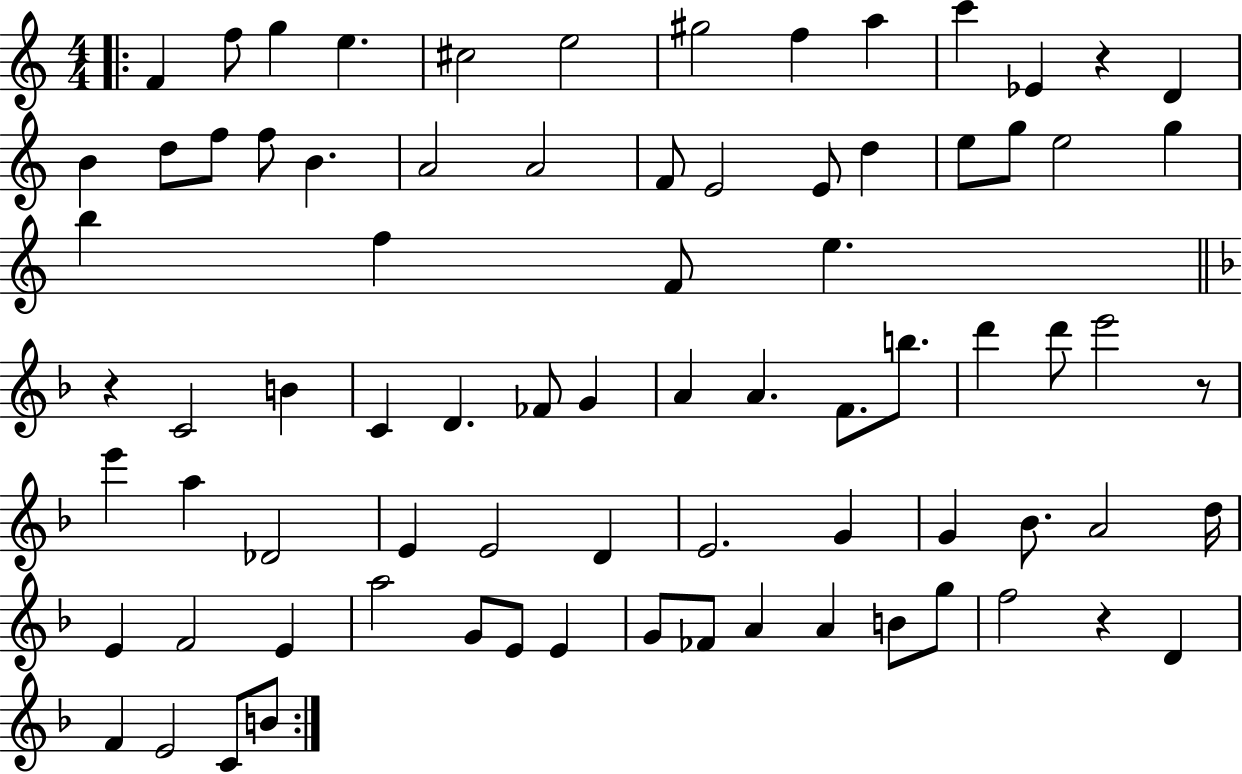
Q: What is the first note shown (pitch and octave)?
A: F4